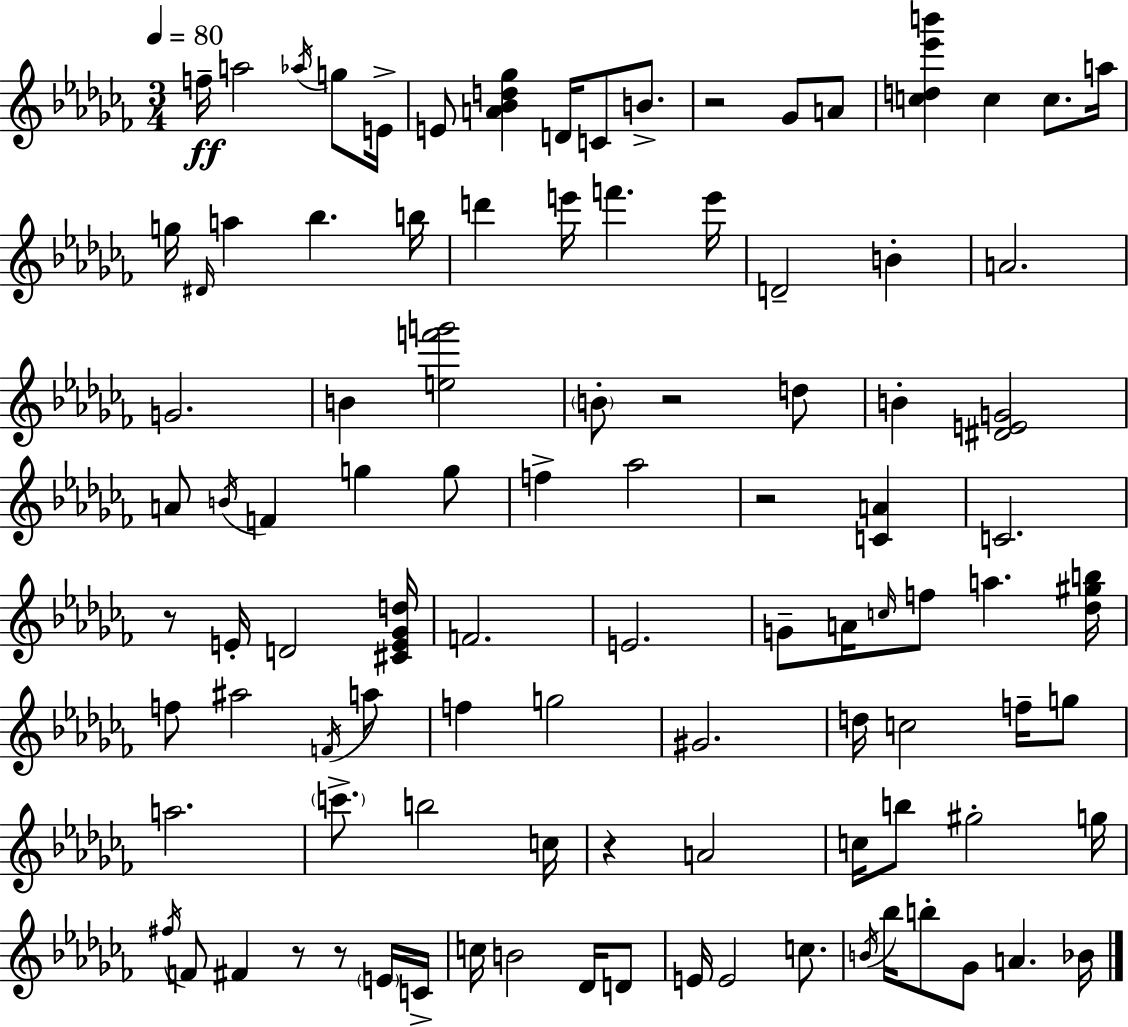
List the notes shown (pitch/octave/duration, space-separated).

F5/s A5/h {Ab5/s} G5/e E4/s E4/e [A4,Bb4,D5,Gb5]/q D4/s C4/e B4/e. R/h Gb4/e A4/e [C5,D5,Eb6,B6]/q C5/q C5/e. A5/s G5/s {D#4/s} A5/q Bb5/q. B5/s D6/q E6/s F6/q. E6/s D4/h B4/q A4/h. G4/h. B4/q [E5,F6,G6]/h B4/e R/h D5/e B4/q [D#4,E4,G4]/h A4/e {B4/s} F4/q G5/q G5/e F5/q Ab5/h R/h [C4,A4]/q C4/h. R/e E4/s D4/h [C#4,E4,Gb4,D5]/s F4/h. E4/h. G4/e A4/s {C5/s} F5/e A5/q. [Db5,G#5,B5]/s F5/e A#5/h {F4/s} A5/e F5/q G5/h G#4/h. D5/s C5/h F5/s G5/e A5/h. C6/e. B5/h C5/s R/q A4/h C5/s B5/e G#5/h G5/s {F#5/s} F4/e F#4/q R/e R/e E4/s C4/s C5/s B4/h Db4/s D4/e E4/s E4/h C5/e. {B4/s} Bb5/s B5/e Gb4/e A4/q. Bb4/s